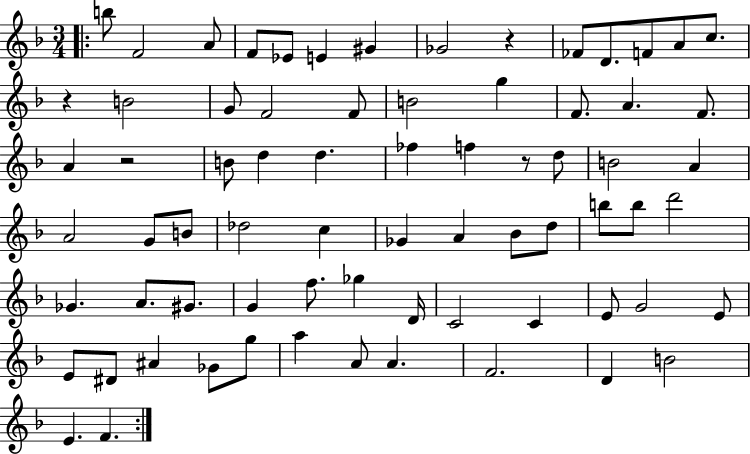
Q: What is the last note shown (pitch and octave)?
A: F4